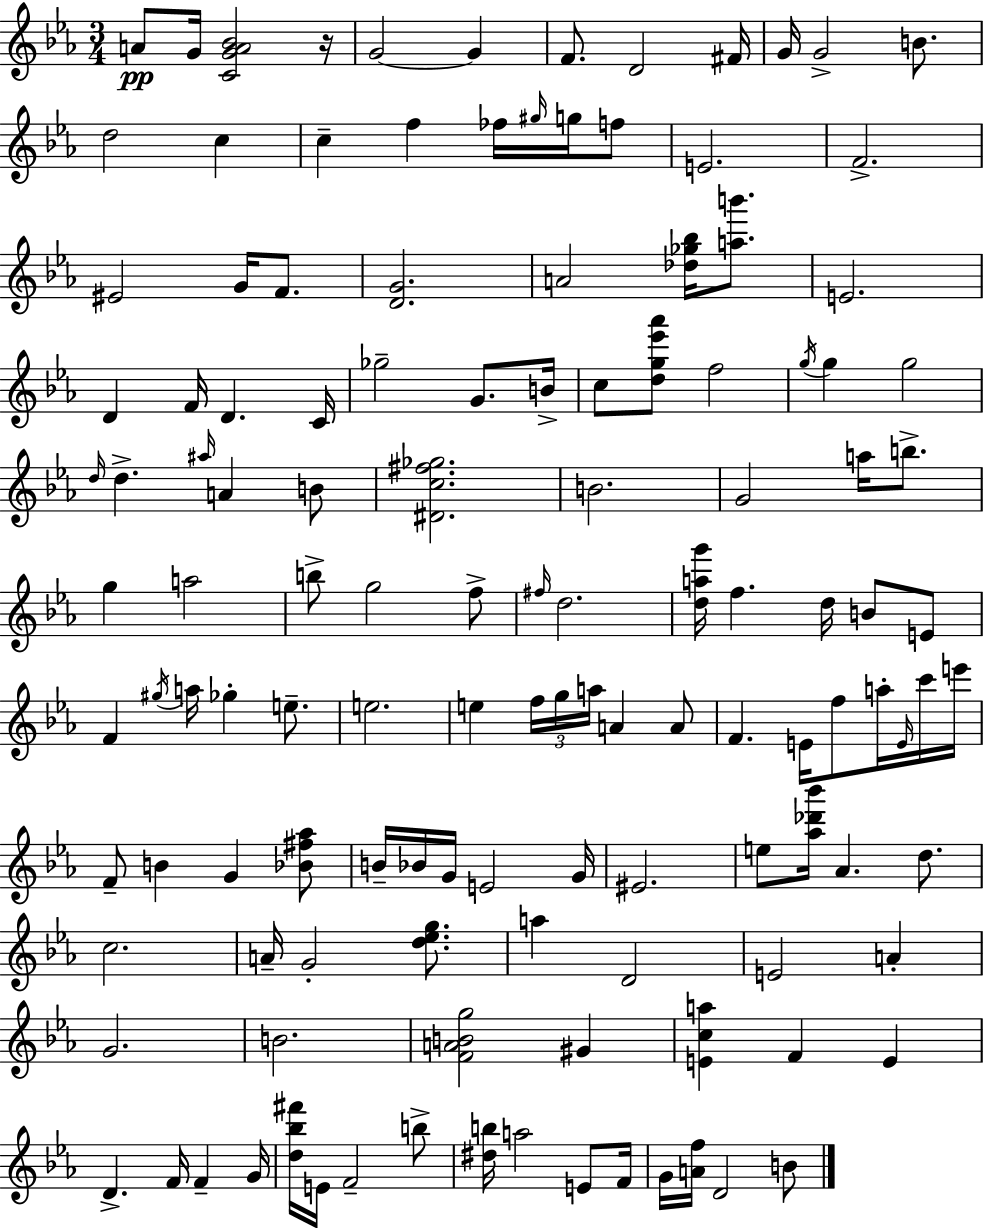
A4/e G4/s [C4,G4,A4,Bb4]/h R/s G4/h G4/q F4/e. D4/h F#4/s G4/s G4/h B4/e. D5/h C5/q C5/q F5/q Fb5/s {G#5/s} G5/s F5/e E4/h. F4/h. E#4/h G4/s F4/e. [D4,G4]/h. A4/h [Db5,Gb5,Bb5]/s [A5,B6]/e. E4/h. D4/q F4/s D4/q. C4/s Gb5/h G4/e. B4/s C5/e [D5,G5,Eb6,Ab6]/e F5/h {G5/s} G5/q G5/h {D5/s} D5/q. {A#5/s} A4/q B4/e [D#4,C5,F#5,Gb5]/h. B4/h. G4/h A5/s B5/e. G5/q A5/h B5/e G5/h F5/e {F#5/s} D5/h. [D5,A5,G6]/s F5/q. D5/s B4/e E4/e F4/q {G#5/s} A5/s Gb5/q E5/e. E5/h. E5/q 3(F5/s G5/s A5/s) A4/q A4/e F4/q. E4/s F5/e A5/s {E4/s} C6/s E6/s F4/e B4/q G4/q [Bb4,F#5,Ab5]/e B4/s Bb4/s G4/s E4/h G4/s E#4/h. E5/e [Ab5,Db6,Bb6]/s Ab4/q. D5/e. C5/h. A4/s G4/h [D5,Eb5,G5]/e. A5/q D4/h E4/h A4/q G4/h. B4/h. [F4,A4,B4,G5]/h G#4/q [E4,C5,A5]/q F4/q E4/q D4/q. F4/s F4/q G4/s [D5,Bb5,F#6]/s E4/s F4/h B5/e [D#5,B5]/s A5/h E4/e F4/s G4/s [A4,F5]/s D4/h B4/e